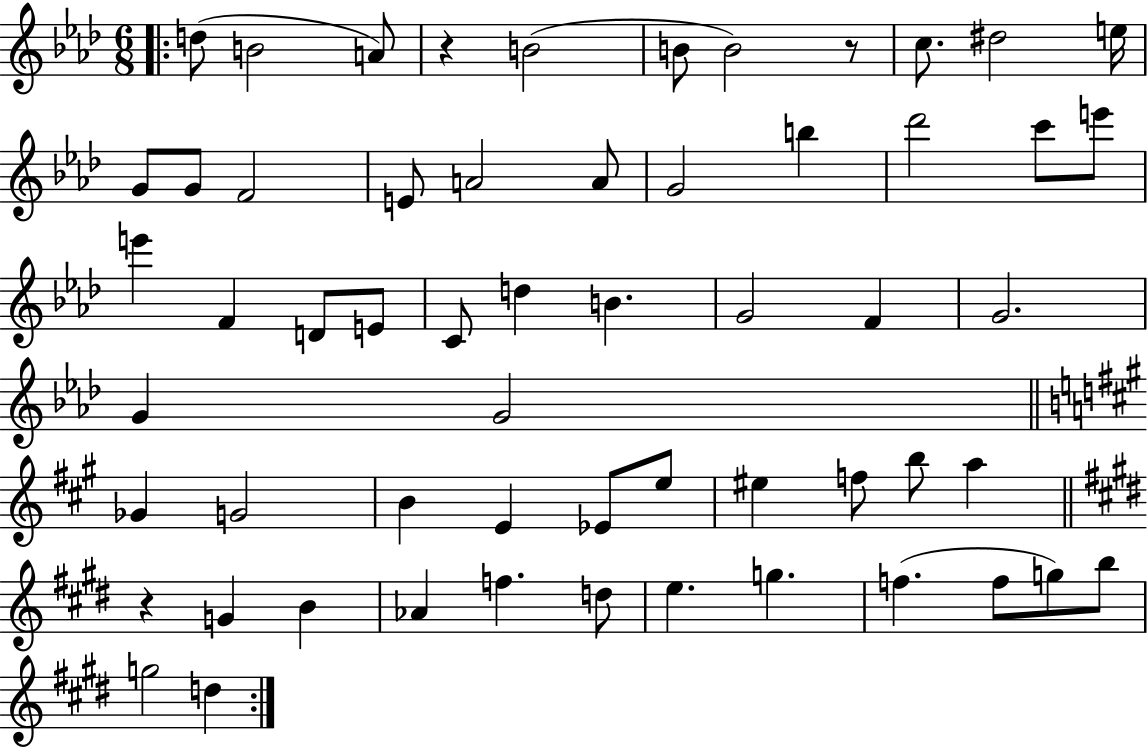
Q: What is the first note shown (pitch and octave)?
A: D5